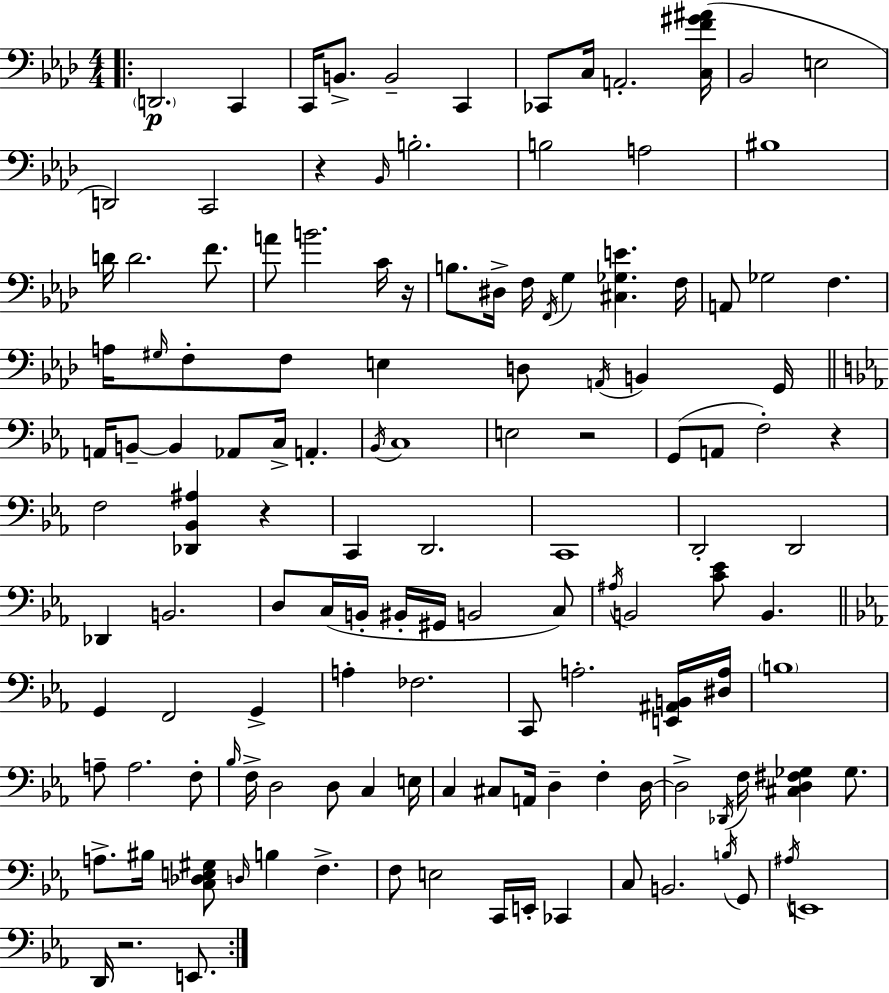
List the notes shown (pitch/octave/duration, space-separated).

D2/h. C2/q C2/s B2/e. B2/h C2/q Cb2/e C3/s A2/h. [C3,F4,G#4,A#4]/s Bb2/h E3/h D2/h C2/h R/q {Bb2/s} B3/h. B3/h A3/h B#3/w D4/s D4/h. F4/e. A4/e B4/h. C4/s R/s B3/e. D#3/s F3/s {F2/s} G3/q [C#3,Gb3,E4]/q. F3/s A2/e Gb3/h F3/q. A3/s {G#3/s} F3/e F3/e E3/q D3/e {A2/s} B2/q G2/s A2/s B2/e B2/q Ab2/e C3/s A2/q. {Bb2/s} C3/w E3/h R/h G2/e A2/e F3/h R/q F3/h [Db2,Bb2,A#3]/q R/q C2/q D2/h. C2/w D2/h D2/h Db2/q B2/h. D3/e C3/s B2/s B#2/s G#2/s B2/h C3/e {A#3/s} B2/h [C4,Eb4]/e B2/q. G2/q F2/h G2/q A3/q Fb3/h. C2/e A3/h. [E2,A#2,B2]/s [D#3,A3]/s B3/w A3/e A3/h. F3/e {Bb3/s} F3/s D3/h D3/e C3/q E3/s C3/q C#3/e A2/s D3/q F3/q D3/s D3/h {Db2/s} F3/s [C#3,D3,F#3,Gb3]/q Gb3/e. A3/e. B#3/s [C3,Db3,E3,G#3]/e {D3/s} B3/q F3/q. F3/e E3/h C2/s E2/s Cb2/q C3/e B2/h. {B3/s} G2/e {A#3/s} E2/w D2/s R/h. E2/e.